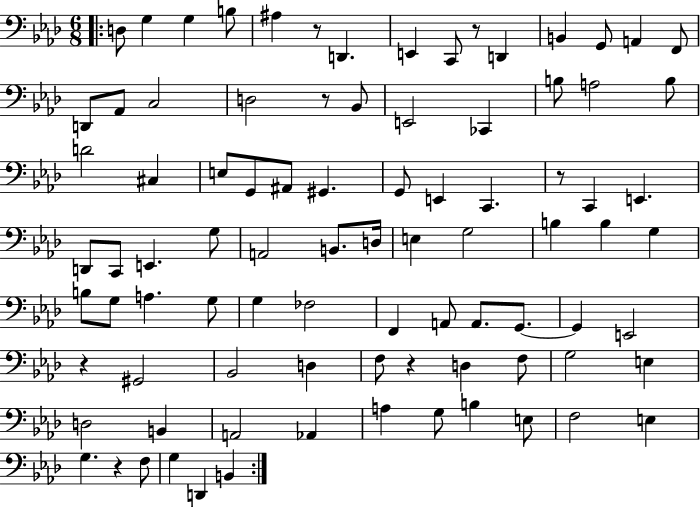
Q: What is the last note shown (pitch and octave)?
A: B2